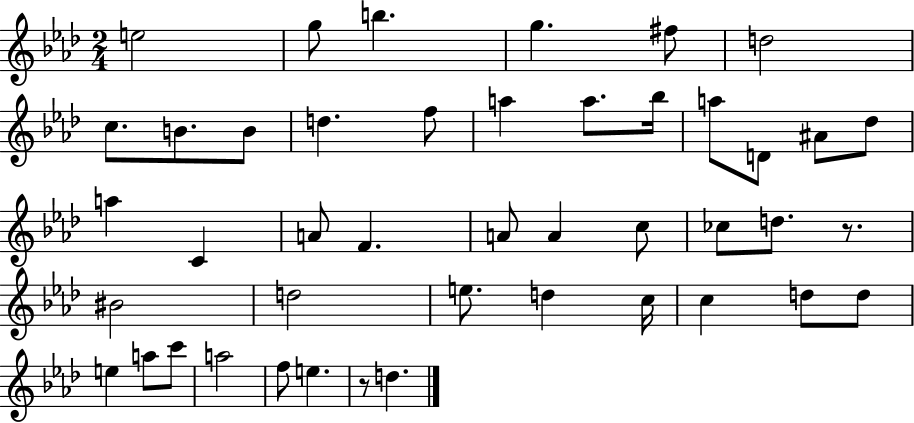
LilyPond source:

{
  \clef treble
  \numericTimeSignature
  \time 2/4
  \key aes \major
  e''2 | g''8 b''4. | g''4. fis''8 | d''2 | \break c''8. b'8. b'8 | d''4. f''8 | a''4 a''8. bes''16 | a''8 d'8 ais'8 des''8 | \break a''4 c'4 | a'8 f'4. | a'8 a'4 c''8 | ces''8 d''8. r8. | \break bis'2 | d''2 | e''8. d''4 c''16 | c''4 d''8 d''8 | \break e''4 a''8 c'''8 | a''2 | f''8 e''4. | r8 d''4. | \break \bar "|."
}